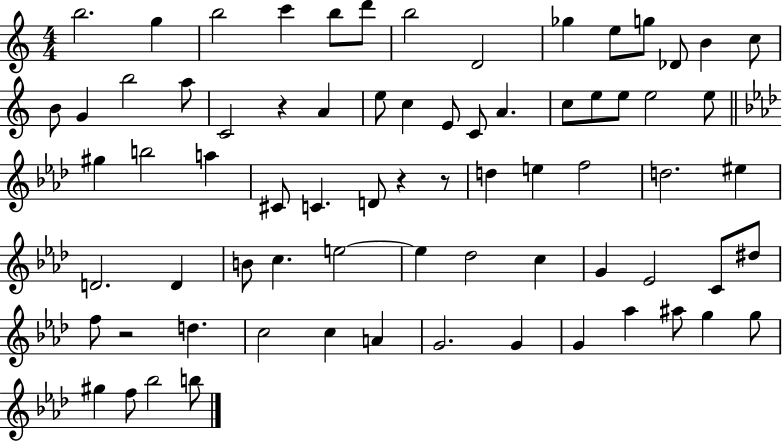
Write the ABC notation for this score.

X:1
T:
M:4/4
L:1/8
K:C
b6 g2 | b4 c'2 b d' | b4 D4 | _g2 e =g _D B2 c |
B G2 b4 a | C4 z2 A2 | e c2 E C A3 | c e e e4 e ||
K:Ab
^g2 =b4 =a2 | ^C =C3 =D z2 z | =d2 =e2 f4 | =d6 ^e2 |
=D6 =D2 | =B c3 =e4- | =e2 d4 c2 | G2 E4 C ^d |
f z4 =d3 | c4 c2 =A2 | G6 G2 | G2 a2 ^a g2 g |
^g2 f b4 =b |]